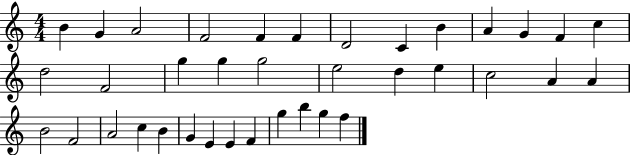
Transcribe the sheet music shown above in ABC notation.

X:1
T:
M:4/4
L:1/8
K:C
B2 G2 A4 | F4 F2 F2 | D4 C2 B2 | A2 G2 F2 c2 |
d4 F4 | g2 g2 g4 | e4 d2 e2 | c4 A2 A2 |
B4 F4 | A4 c2 B2 | G2 E2 E2 F2 | g2 b2 g2 f2 |]